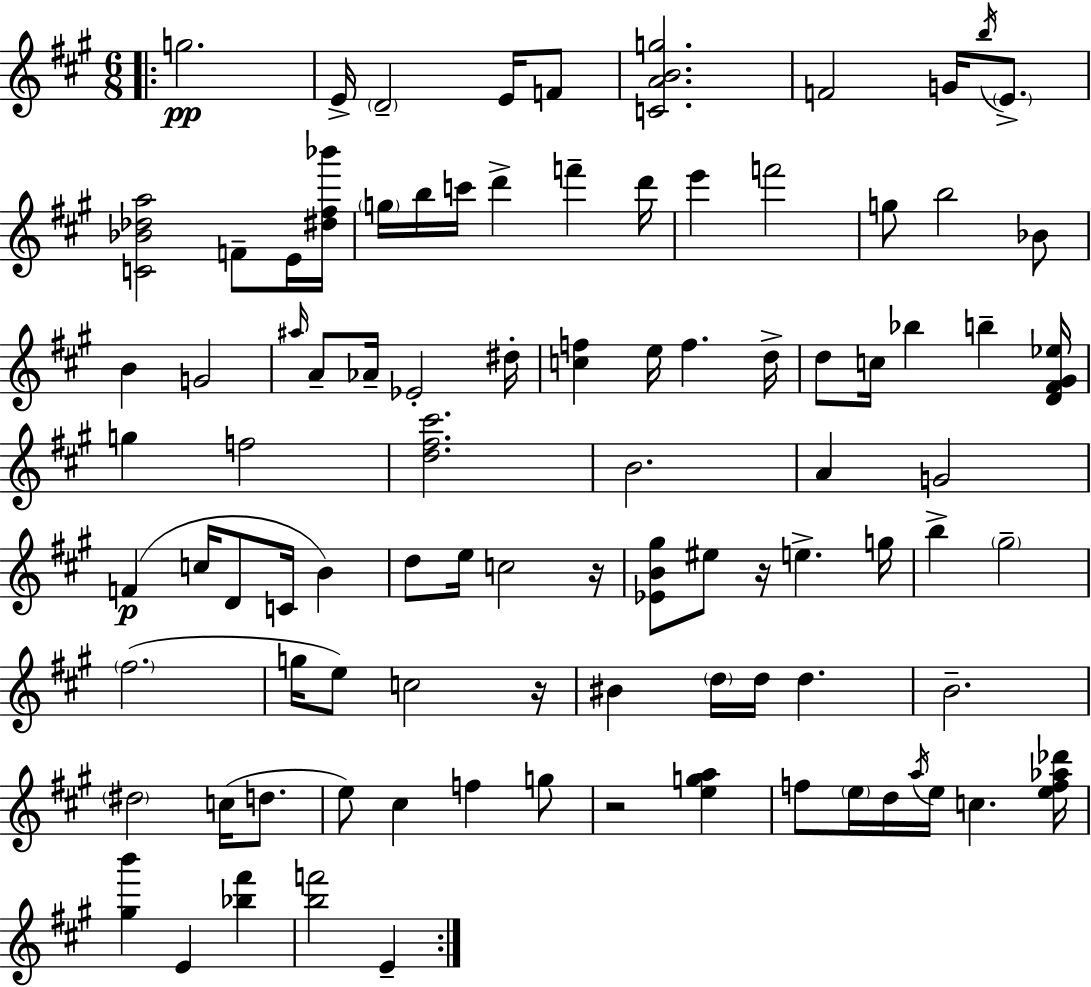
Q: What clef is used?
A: treble